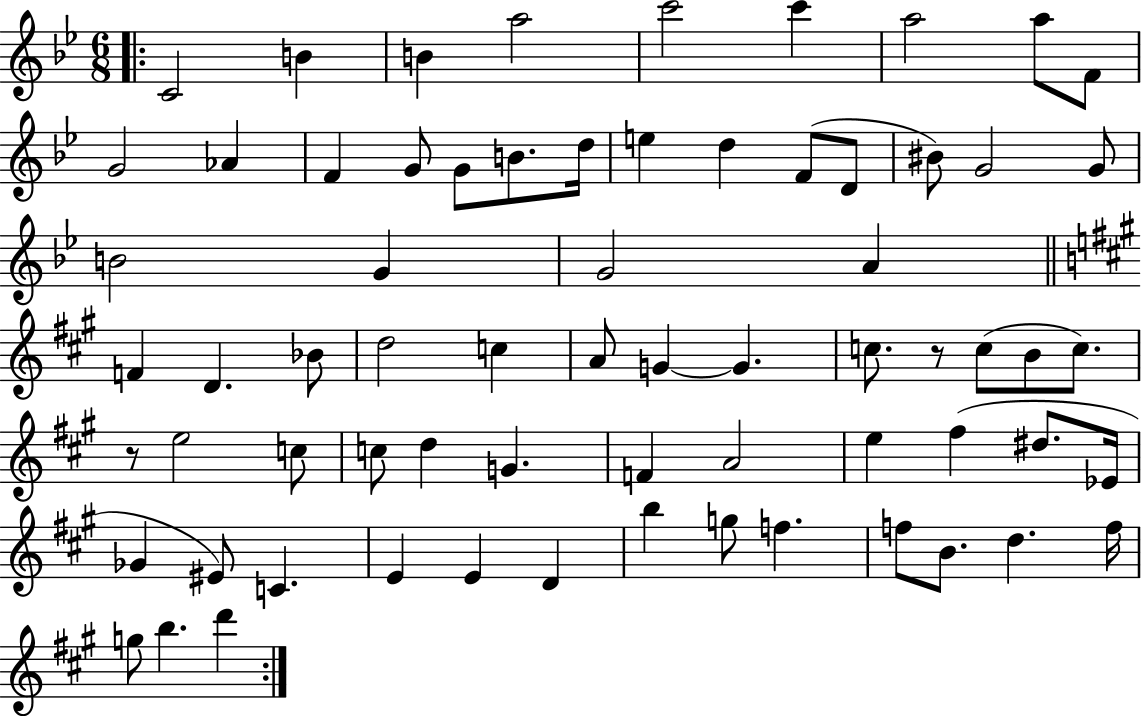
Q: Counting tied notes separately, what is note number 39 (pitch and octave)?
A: C5